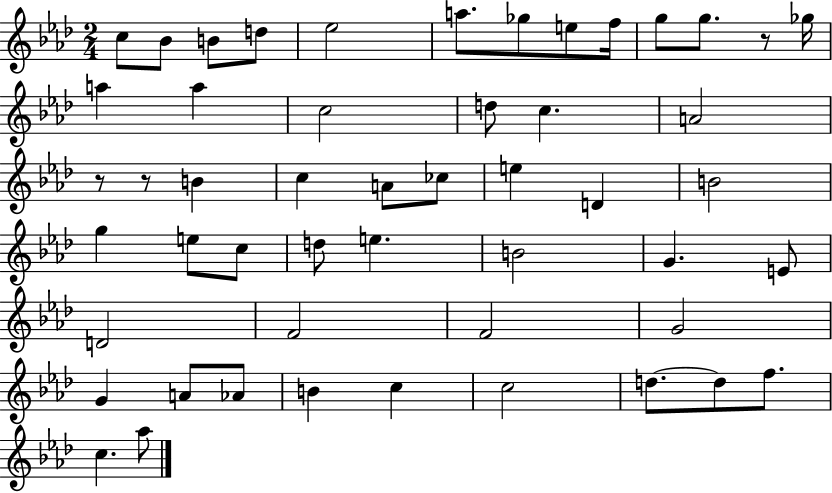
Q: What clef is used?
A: treble